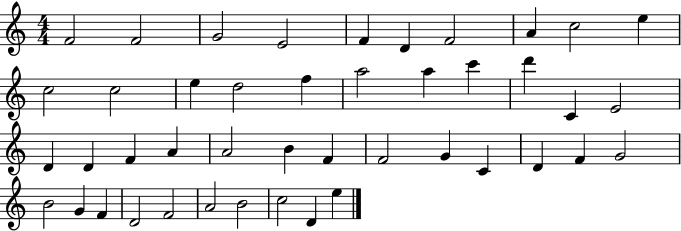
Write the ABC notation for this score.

X:1
T:
M:4/4
L:1/8
K:C
F4 F4 | G4 E4 | F2 D2 F4 | A2 c4 e2 |
c4 c4 | e2 d4 f2 | a4 a2 c'2 | d'2 C2 E4 |
D2 D2 F2 A2 | A4 B2 F2 | F4 G2 C2 | D2 F2 G4 |
B4 G2 F2 | D4 F4 | A4 B4 | c4 D2 e2 |]